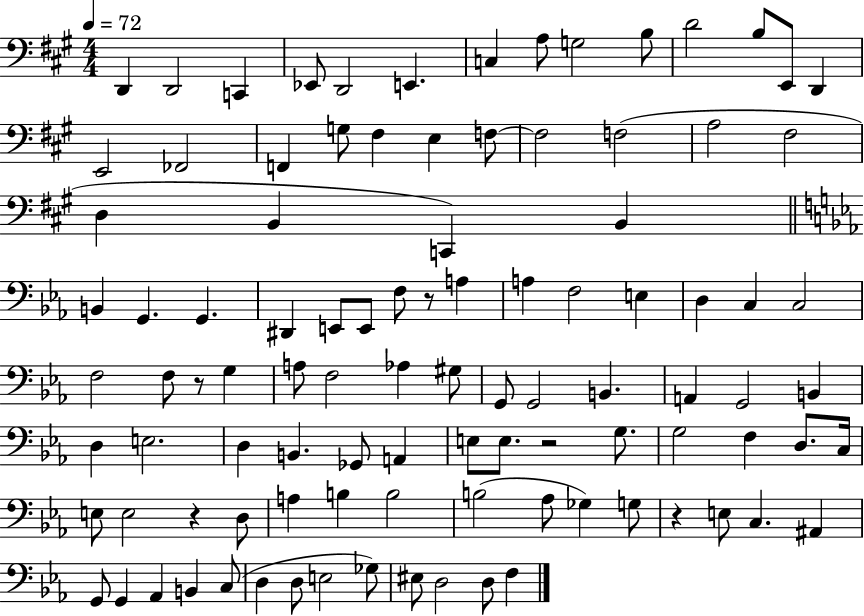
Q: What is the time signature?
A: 4/4